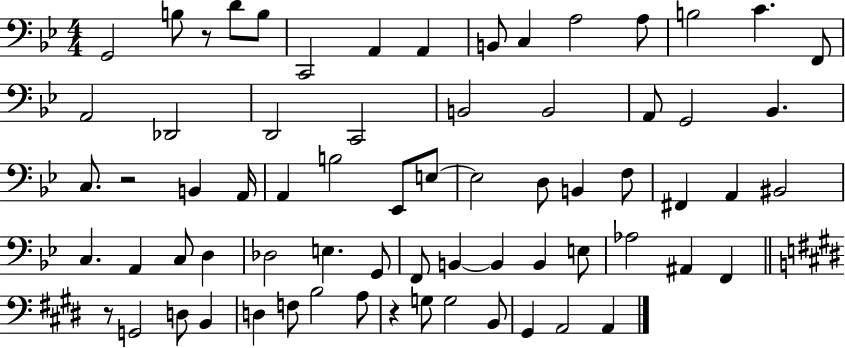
X:1
T:
M:4/4
L:1/8
K:Bb clef=bass
G,,4 =B, z D =B, | C,,4 A,,2 A,,2 | =B,, C,2 A,4 A, | =B,4 C3 F,, |
A,,4 _D,,4 | D,,4 C,,4 | =B,,4 =B,,4 | A,, G,,4 B,,3 |
C,3/2 z4 =B,,2 A,,/2 | A,,2 =B,4 E,, =E,- | =E,4 D, =B,,2 F, | ^F,,2 A,,2 ^B,,4 |
C,3 A,,2 C, D,2 | _D,4 =E,3 G,, | F,, =B,,2- =B,,2 =B,,2 =E, | _A,4 ^A,,2 F,,2 ||
K:E clef=bass
z =G,,4 =D, B,,2 | =D,2 =F, B,4 A, | z2 =G, =G,4 B,, | G,,2 A,,4 A,,2 |]